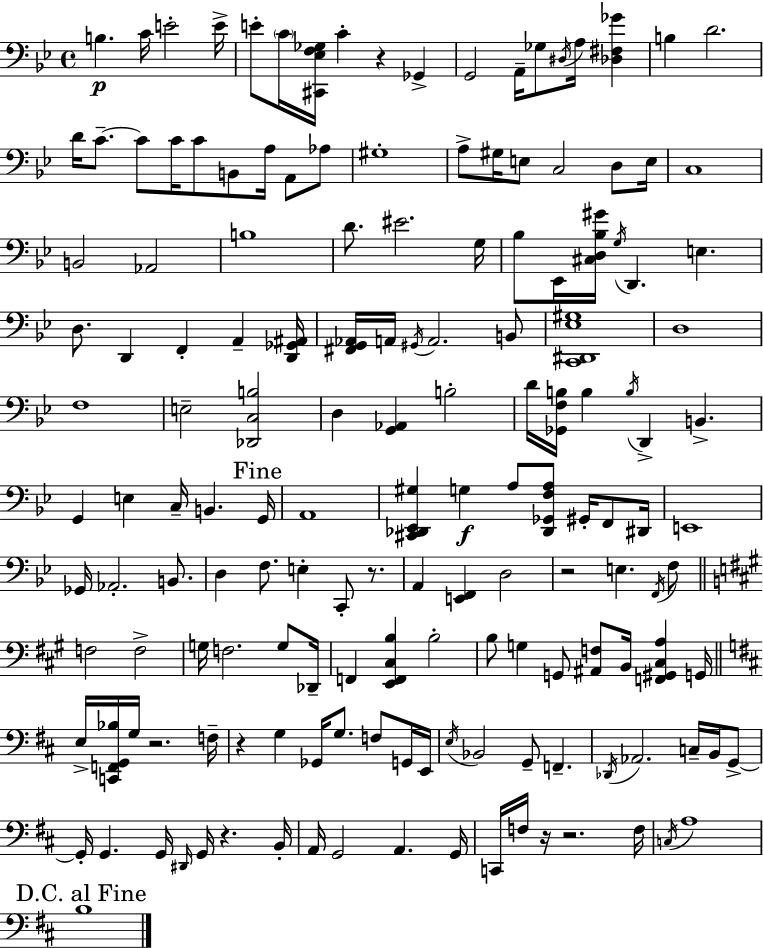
B3/q. C4/s E4/h E4/s E4/e C4/s [C#2,Eb3,F3,Gb3]/s C4/q R/q Gb2/q G2/h A2/s Gb3/e {D#3/s} A3/s [Db3,F#3,Gb4]/q B3/q D4/h. D4/s C4/e. C4/e C4/s C4/e B2/e A3/s A2/e Ab3/e G#3/w A3/e G#3/s E3/e C3/h D3/e E3/s C3/w B2/h Ab2/h B3/w D4/e. E#4/h. G3/s Bb3/e Eb2/s [C#3,D3,Bb3,G#4]/s {G3/s} D2/q. E3/q. D3/e. D2/q F2/q A2/q [D2,Gb2,A#2]/s [F#2,G2,Ab2]/s A2/s {G#2/s} A2/h. B2/e [C2,D#2,Eb3,G#3]/w D3/w F3/w E3/h [Db2,C3,B3]/h D3/q [G2,Ab2]/q B3/h D4/s [Gb2,F3,B3]/s B3/q {B3/s} D2/q B2/q. G2/q E3/q C3/s B2/q. G2/s A2/w [C#2,Db2,Eb2,G#3]/q G3/q A3/e [Db2,Gb2,F3,A3]/e G#2/s F2/e D#2/s E2/w Gb2/s Ab2/h. B2/e. D3/q F3/e. E3/q C2/e R/e. A2/q [E2,F2]/q D3/h R/h E3/q. {F2/s} F3/e F3/h F3/h G3/s F3/h. G3/e Db2/s F2/q [E2,F2,C#3,B3]/q B3/h B3/e G3/q G2/e [A#2,F3]/e B2/s [F2,G#2,C#3,A3]/q G2/s E3/s [C2,F2,G2,Bb3]/s G3/s R/h. F3/s R/q G3/q Gb2/s G3/e. F3/e G2/s E2/s {E3/s} Bb2/h G2/e F2/q. {Db2/s} Ab2/h. C3/s B2/s G2/e G2/s G2/q. G2/s {D#2/s} G2/s R/q. B2/s A2/s G2/h A2/q. G2/s C2/s F3/s R/s R/h. F3/s {C3/s} A3/w B3/w